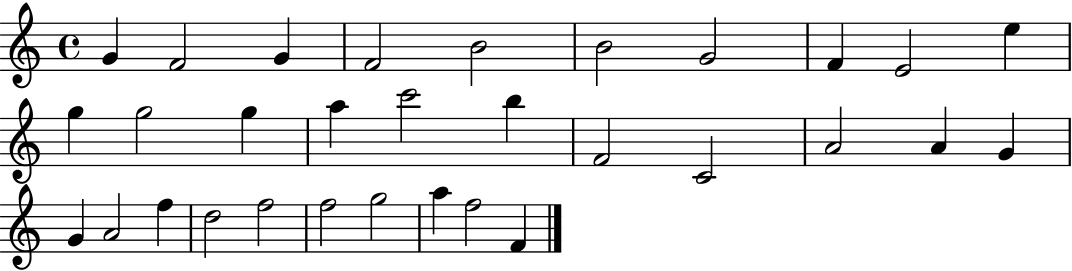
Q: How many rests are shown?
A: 0